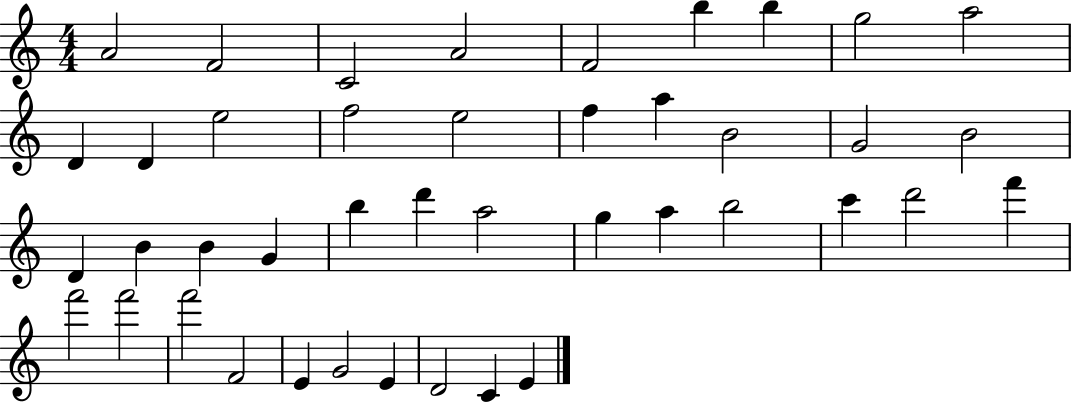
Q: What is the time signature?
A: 4/4